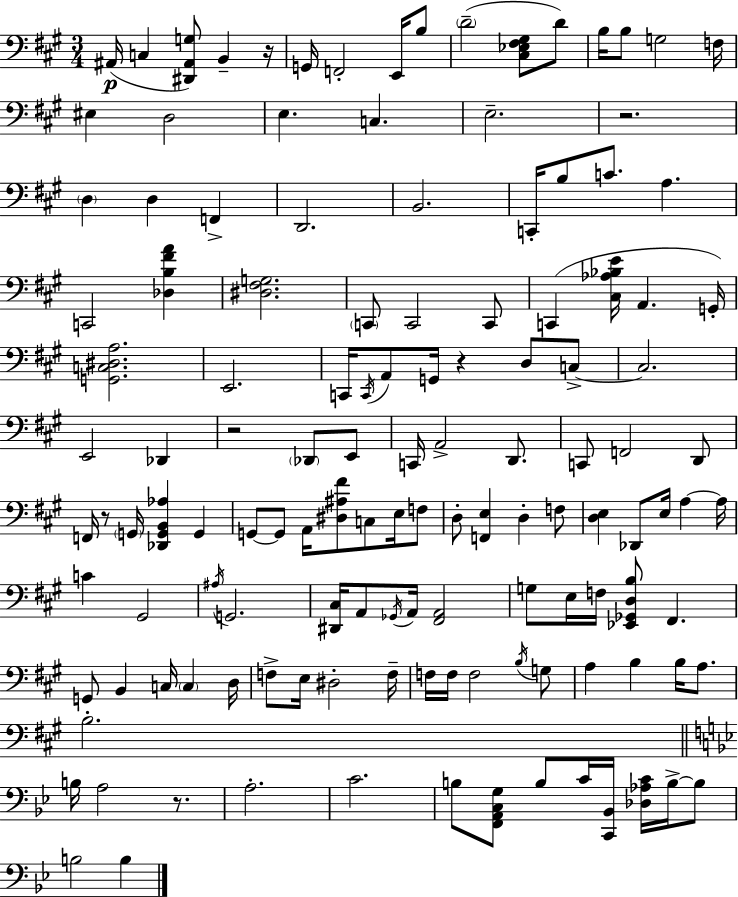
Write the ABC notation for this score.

X:1
T:
M:3/4
L:1/8
K:A clef=bass
(!p!^A,,/2 =C,2 [^D,,^A,,=G,]) !tenuto!B,,2 z/2 | =G,,/2 .=F,,4 E,,/2 B, | (!tenuto!D4 [C,_E,F,G,] D) | B,/2 B, =G,4 =F,/2 |
^E,2 D,4 | E,3 =C,3 | !tenuto!E,6 | z6 |
D,2 D,2 !accent!=F,,2 | D,,6 | B,,6 | .=C,,/2 B, =C3/2 A,3 |
=C,,4 [_D,B,FA]2 | [^D,F,=G,]6 | =C,, =C,,4 =C,, | (=C,,2 [^C,_A,_B,E]/2 =A,,3 .=G,,/2) |
[=G,,=C,^D,A,]6 | E,,6 | =C,,/2 {/=C,,/2} A,, =G,,/2 z2 D, !accent!=C,- | =C,6 |
E,,4 _D,,2 | z4 _D,, E,, | =C,,/2 !accent!A,,4 D,,3/2 | =C,, =F,,4 D,, |
=F,,/2 z =G,,/2 [_D,,=G,,B,,_A,]2 =G,,2 | =G,,- =G,, A,,/2 [^D,^A,F] =C, E,/2 =F, | .D, [=F,,E,]2 .D,2 =F, | [D,E,]2 _D,, E,/2 A,2- A,/2 |
=C2 G,,4 | {/^A,/2} =G,,6 | [^D,,C,]/2 A,, {/_G,,/2} A,,/2 [F,,A,,]4 | =G, E,/2 =F,/2 [_E,,_G,,D,B,] ^F,,3 |
=G,, B,,2 =C,/2 =C,2 D,/2 | !accent!=F, E,/2 .^D,4 !tenuto!=F,/2 | =F,/2 =F,/2 =F,4 {/B,/2} =G, | A,2 B,2 B,/2 A,3/2 |
.B,6 ||
K:Bb clef=bass
=B,/2 A,4 z3/2 | .A,6 | C6 | =B, [F,,A,,C,G,] =B, C/2 [C,,_B,,]/2 [_D,_A,C]/2 !accent!=B,/2- =B, |
=B,4 =B,2 |]